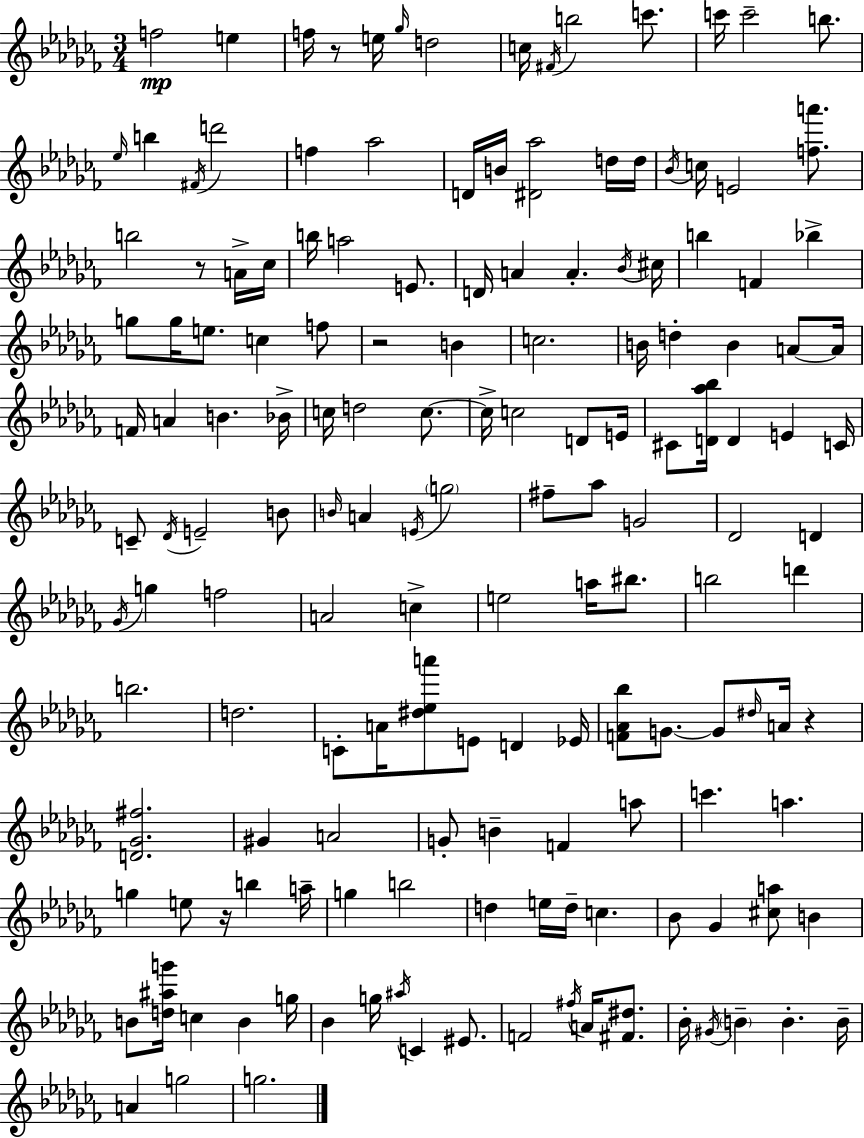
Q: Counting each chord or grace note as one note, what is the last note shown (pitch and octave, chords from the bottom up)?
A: G5